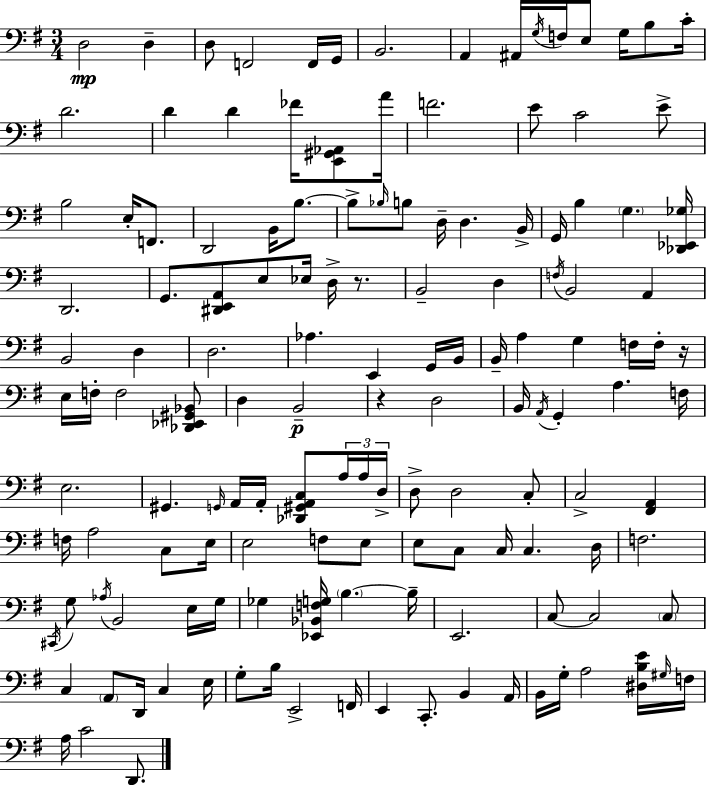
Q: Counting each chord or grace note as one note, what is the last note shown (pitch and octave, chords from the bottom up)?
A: D2